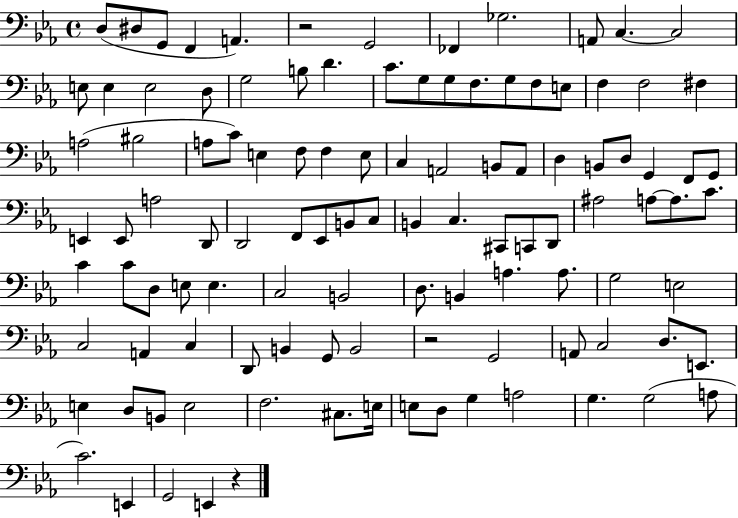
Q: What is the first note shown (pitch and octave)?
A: D3